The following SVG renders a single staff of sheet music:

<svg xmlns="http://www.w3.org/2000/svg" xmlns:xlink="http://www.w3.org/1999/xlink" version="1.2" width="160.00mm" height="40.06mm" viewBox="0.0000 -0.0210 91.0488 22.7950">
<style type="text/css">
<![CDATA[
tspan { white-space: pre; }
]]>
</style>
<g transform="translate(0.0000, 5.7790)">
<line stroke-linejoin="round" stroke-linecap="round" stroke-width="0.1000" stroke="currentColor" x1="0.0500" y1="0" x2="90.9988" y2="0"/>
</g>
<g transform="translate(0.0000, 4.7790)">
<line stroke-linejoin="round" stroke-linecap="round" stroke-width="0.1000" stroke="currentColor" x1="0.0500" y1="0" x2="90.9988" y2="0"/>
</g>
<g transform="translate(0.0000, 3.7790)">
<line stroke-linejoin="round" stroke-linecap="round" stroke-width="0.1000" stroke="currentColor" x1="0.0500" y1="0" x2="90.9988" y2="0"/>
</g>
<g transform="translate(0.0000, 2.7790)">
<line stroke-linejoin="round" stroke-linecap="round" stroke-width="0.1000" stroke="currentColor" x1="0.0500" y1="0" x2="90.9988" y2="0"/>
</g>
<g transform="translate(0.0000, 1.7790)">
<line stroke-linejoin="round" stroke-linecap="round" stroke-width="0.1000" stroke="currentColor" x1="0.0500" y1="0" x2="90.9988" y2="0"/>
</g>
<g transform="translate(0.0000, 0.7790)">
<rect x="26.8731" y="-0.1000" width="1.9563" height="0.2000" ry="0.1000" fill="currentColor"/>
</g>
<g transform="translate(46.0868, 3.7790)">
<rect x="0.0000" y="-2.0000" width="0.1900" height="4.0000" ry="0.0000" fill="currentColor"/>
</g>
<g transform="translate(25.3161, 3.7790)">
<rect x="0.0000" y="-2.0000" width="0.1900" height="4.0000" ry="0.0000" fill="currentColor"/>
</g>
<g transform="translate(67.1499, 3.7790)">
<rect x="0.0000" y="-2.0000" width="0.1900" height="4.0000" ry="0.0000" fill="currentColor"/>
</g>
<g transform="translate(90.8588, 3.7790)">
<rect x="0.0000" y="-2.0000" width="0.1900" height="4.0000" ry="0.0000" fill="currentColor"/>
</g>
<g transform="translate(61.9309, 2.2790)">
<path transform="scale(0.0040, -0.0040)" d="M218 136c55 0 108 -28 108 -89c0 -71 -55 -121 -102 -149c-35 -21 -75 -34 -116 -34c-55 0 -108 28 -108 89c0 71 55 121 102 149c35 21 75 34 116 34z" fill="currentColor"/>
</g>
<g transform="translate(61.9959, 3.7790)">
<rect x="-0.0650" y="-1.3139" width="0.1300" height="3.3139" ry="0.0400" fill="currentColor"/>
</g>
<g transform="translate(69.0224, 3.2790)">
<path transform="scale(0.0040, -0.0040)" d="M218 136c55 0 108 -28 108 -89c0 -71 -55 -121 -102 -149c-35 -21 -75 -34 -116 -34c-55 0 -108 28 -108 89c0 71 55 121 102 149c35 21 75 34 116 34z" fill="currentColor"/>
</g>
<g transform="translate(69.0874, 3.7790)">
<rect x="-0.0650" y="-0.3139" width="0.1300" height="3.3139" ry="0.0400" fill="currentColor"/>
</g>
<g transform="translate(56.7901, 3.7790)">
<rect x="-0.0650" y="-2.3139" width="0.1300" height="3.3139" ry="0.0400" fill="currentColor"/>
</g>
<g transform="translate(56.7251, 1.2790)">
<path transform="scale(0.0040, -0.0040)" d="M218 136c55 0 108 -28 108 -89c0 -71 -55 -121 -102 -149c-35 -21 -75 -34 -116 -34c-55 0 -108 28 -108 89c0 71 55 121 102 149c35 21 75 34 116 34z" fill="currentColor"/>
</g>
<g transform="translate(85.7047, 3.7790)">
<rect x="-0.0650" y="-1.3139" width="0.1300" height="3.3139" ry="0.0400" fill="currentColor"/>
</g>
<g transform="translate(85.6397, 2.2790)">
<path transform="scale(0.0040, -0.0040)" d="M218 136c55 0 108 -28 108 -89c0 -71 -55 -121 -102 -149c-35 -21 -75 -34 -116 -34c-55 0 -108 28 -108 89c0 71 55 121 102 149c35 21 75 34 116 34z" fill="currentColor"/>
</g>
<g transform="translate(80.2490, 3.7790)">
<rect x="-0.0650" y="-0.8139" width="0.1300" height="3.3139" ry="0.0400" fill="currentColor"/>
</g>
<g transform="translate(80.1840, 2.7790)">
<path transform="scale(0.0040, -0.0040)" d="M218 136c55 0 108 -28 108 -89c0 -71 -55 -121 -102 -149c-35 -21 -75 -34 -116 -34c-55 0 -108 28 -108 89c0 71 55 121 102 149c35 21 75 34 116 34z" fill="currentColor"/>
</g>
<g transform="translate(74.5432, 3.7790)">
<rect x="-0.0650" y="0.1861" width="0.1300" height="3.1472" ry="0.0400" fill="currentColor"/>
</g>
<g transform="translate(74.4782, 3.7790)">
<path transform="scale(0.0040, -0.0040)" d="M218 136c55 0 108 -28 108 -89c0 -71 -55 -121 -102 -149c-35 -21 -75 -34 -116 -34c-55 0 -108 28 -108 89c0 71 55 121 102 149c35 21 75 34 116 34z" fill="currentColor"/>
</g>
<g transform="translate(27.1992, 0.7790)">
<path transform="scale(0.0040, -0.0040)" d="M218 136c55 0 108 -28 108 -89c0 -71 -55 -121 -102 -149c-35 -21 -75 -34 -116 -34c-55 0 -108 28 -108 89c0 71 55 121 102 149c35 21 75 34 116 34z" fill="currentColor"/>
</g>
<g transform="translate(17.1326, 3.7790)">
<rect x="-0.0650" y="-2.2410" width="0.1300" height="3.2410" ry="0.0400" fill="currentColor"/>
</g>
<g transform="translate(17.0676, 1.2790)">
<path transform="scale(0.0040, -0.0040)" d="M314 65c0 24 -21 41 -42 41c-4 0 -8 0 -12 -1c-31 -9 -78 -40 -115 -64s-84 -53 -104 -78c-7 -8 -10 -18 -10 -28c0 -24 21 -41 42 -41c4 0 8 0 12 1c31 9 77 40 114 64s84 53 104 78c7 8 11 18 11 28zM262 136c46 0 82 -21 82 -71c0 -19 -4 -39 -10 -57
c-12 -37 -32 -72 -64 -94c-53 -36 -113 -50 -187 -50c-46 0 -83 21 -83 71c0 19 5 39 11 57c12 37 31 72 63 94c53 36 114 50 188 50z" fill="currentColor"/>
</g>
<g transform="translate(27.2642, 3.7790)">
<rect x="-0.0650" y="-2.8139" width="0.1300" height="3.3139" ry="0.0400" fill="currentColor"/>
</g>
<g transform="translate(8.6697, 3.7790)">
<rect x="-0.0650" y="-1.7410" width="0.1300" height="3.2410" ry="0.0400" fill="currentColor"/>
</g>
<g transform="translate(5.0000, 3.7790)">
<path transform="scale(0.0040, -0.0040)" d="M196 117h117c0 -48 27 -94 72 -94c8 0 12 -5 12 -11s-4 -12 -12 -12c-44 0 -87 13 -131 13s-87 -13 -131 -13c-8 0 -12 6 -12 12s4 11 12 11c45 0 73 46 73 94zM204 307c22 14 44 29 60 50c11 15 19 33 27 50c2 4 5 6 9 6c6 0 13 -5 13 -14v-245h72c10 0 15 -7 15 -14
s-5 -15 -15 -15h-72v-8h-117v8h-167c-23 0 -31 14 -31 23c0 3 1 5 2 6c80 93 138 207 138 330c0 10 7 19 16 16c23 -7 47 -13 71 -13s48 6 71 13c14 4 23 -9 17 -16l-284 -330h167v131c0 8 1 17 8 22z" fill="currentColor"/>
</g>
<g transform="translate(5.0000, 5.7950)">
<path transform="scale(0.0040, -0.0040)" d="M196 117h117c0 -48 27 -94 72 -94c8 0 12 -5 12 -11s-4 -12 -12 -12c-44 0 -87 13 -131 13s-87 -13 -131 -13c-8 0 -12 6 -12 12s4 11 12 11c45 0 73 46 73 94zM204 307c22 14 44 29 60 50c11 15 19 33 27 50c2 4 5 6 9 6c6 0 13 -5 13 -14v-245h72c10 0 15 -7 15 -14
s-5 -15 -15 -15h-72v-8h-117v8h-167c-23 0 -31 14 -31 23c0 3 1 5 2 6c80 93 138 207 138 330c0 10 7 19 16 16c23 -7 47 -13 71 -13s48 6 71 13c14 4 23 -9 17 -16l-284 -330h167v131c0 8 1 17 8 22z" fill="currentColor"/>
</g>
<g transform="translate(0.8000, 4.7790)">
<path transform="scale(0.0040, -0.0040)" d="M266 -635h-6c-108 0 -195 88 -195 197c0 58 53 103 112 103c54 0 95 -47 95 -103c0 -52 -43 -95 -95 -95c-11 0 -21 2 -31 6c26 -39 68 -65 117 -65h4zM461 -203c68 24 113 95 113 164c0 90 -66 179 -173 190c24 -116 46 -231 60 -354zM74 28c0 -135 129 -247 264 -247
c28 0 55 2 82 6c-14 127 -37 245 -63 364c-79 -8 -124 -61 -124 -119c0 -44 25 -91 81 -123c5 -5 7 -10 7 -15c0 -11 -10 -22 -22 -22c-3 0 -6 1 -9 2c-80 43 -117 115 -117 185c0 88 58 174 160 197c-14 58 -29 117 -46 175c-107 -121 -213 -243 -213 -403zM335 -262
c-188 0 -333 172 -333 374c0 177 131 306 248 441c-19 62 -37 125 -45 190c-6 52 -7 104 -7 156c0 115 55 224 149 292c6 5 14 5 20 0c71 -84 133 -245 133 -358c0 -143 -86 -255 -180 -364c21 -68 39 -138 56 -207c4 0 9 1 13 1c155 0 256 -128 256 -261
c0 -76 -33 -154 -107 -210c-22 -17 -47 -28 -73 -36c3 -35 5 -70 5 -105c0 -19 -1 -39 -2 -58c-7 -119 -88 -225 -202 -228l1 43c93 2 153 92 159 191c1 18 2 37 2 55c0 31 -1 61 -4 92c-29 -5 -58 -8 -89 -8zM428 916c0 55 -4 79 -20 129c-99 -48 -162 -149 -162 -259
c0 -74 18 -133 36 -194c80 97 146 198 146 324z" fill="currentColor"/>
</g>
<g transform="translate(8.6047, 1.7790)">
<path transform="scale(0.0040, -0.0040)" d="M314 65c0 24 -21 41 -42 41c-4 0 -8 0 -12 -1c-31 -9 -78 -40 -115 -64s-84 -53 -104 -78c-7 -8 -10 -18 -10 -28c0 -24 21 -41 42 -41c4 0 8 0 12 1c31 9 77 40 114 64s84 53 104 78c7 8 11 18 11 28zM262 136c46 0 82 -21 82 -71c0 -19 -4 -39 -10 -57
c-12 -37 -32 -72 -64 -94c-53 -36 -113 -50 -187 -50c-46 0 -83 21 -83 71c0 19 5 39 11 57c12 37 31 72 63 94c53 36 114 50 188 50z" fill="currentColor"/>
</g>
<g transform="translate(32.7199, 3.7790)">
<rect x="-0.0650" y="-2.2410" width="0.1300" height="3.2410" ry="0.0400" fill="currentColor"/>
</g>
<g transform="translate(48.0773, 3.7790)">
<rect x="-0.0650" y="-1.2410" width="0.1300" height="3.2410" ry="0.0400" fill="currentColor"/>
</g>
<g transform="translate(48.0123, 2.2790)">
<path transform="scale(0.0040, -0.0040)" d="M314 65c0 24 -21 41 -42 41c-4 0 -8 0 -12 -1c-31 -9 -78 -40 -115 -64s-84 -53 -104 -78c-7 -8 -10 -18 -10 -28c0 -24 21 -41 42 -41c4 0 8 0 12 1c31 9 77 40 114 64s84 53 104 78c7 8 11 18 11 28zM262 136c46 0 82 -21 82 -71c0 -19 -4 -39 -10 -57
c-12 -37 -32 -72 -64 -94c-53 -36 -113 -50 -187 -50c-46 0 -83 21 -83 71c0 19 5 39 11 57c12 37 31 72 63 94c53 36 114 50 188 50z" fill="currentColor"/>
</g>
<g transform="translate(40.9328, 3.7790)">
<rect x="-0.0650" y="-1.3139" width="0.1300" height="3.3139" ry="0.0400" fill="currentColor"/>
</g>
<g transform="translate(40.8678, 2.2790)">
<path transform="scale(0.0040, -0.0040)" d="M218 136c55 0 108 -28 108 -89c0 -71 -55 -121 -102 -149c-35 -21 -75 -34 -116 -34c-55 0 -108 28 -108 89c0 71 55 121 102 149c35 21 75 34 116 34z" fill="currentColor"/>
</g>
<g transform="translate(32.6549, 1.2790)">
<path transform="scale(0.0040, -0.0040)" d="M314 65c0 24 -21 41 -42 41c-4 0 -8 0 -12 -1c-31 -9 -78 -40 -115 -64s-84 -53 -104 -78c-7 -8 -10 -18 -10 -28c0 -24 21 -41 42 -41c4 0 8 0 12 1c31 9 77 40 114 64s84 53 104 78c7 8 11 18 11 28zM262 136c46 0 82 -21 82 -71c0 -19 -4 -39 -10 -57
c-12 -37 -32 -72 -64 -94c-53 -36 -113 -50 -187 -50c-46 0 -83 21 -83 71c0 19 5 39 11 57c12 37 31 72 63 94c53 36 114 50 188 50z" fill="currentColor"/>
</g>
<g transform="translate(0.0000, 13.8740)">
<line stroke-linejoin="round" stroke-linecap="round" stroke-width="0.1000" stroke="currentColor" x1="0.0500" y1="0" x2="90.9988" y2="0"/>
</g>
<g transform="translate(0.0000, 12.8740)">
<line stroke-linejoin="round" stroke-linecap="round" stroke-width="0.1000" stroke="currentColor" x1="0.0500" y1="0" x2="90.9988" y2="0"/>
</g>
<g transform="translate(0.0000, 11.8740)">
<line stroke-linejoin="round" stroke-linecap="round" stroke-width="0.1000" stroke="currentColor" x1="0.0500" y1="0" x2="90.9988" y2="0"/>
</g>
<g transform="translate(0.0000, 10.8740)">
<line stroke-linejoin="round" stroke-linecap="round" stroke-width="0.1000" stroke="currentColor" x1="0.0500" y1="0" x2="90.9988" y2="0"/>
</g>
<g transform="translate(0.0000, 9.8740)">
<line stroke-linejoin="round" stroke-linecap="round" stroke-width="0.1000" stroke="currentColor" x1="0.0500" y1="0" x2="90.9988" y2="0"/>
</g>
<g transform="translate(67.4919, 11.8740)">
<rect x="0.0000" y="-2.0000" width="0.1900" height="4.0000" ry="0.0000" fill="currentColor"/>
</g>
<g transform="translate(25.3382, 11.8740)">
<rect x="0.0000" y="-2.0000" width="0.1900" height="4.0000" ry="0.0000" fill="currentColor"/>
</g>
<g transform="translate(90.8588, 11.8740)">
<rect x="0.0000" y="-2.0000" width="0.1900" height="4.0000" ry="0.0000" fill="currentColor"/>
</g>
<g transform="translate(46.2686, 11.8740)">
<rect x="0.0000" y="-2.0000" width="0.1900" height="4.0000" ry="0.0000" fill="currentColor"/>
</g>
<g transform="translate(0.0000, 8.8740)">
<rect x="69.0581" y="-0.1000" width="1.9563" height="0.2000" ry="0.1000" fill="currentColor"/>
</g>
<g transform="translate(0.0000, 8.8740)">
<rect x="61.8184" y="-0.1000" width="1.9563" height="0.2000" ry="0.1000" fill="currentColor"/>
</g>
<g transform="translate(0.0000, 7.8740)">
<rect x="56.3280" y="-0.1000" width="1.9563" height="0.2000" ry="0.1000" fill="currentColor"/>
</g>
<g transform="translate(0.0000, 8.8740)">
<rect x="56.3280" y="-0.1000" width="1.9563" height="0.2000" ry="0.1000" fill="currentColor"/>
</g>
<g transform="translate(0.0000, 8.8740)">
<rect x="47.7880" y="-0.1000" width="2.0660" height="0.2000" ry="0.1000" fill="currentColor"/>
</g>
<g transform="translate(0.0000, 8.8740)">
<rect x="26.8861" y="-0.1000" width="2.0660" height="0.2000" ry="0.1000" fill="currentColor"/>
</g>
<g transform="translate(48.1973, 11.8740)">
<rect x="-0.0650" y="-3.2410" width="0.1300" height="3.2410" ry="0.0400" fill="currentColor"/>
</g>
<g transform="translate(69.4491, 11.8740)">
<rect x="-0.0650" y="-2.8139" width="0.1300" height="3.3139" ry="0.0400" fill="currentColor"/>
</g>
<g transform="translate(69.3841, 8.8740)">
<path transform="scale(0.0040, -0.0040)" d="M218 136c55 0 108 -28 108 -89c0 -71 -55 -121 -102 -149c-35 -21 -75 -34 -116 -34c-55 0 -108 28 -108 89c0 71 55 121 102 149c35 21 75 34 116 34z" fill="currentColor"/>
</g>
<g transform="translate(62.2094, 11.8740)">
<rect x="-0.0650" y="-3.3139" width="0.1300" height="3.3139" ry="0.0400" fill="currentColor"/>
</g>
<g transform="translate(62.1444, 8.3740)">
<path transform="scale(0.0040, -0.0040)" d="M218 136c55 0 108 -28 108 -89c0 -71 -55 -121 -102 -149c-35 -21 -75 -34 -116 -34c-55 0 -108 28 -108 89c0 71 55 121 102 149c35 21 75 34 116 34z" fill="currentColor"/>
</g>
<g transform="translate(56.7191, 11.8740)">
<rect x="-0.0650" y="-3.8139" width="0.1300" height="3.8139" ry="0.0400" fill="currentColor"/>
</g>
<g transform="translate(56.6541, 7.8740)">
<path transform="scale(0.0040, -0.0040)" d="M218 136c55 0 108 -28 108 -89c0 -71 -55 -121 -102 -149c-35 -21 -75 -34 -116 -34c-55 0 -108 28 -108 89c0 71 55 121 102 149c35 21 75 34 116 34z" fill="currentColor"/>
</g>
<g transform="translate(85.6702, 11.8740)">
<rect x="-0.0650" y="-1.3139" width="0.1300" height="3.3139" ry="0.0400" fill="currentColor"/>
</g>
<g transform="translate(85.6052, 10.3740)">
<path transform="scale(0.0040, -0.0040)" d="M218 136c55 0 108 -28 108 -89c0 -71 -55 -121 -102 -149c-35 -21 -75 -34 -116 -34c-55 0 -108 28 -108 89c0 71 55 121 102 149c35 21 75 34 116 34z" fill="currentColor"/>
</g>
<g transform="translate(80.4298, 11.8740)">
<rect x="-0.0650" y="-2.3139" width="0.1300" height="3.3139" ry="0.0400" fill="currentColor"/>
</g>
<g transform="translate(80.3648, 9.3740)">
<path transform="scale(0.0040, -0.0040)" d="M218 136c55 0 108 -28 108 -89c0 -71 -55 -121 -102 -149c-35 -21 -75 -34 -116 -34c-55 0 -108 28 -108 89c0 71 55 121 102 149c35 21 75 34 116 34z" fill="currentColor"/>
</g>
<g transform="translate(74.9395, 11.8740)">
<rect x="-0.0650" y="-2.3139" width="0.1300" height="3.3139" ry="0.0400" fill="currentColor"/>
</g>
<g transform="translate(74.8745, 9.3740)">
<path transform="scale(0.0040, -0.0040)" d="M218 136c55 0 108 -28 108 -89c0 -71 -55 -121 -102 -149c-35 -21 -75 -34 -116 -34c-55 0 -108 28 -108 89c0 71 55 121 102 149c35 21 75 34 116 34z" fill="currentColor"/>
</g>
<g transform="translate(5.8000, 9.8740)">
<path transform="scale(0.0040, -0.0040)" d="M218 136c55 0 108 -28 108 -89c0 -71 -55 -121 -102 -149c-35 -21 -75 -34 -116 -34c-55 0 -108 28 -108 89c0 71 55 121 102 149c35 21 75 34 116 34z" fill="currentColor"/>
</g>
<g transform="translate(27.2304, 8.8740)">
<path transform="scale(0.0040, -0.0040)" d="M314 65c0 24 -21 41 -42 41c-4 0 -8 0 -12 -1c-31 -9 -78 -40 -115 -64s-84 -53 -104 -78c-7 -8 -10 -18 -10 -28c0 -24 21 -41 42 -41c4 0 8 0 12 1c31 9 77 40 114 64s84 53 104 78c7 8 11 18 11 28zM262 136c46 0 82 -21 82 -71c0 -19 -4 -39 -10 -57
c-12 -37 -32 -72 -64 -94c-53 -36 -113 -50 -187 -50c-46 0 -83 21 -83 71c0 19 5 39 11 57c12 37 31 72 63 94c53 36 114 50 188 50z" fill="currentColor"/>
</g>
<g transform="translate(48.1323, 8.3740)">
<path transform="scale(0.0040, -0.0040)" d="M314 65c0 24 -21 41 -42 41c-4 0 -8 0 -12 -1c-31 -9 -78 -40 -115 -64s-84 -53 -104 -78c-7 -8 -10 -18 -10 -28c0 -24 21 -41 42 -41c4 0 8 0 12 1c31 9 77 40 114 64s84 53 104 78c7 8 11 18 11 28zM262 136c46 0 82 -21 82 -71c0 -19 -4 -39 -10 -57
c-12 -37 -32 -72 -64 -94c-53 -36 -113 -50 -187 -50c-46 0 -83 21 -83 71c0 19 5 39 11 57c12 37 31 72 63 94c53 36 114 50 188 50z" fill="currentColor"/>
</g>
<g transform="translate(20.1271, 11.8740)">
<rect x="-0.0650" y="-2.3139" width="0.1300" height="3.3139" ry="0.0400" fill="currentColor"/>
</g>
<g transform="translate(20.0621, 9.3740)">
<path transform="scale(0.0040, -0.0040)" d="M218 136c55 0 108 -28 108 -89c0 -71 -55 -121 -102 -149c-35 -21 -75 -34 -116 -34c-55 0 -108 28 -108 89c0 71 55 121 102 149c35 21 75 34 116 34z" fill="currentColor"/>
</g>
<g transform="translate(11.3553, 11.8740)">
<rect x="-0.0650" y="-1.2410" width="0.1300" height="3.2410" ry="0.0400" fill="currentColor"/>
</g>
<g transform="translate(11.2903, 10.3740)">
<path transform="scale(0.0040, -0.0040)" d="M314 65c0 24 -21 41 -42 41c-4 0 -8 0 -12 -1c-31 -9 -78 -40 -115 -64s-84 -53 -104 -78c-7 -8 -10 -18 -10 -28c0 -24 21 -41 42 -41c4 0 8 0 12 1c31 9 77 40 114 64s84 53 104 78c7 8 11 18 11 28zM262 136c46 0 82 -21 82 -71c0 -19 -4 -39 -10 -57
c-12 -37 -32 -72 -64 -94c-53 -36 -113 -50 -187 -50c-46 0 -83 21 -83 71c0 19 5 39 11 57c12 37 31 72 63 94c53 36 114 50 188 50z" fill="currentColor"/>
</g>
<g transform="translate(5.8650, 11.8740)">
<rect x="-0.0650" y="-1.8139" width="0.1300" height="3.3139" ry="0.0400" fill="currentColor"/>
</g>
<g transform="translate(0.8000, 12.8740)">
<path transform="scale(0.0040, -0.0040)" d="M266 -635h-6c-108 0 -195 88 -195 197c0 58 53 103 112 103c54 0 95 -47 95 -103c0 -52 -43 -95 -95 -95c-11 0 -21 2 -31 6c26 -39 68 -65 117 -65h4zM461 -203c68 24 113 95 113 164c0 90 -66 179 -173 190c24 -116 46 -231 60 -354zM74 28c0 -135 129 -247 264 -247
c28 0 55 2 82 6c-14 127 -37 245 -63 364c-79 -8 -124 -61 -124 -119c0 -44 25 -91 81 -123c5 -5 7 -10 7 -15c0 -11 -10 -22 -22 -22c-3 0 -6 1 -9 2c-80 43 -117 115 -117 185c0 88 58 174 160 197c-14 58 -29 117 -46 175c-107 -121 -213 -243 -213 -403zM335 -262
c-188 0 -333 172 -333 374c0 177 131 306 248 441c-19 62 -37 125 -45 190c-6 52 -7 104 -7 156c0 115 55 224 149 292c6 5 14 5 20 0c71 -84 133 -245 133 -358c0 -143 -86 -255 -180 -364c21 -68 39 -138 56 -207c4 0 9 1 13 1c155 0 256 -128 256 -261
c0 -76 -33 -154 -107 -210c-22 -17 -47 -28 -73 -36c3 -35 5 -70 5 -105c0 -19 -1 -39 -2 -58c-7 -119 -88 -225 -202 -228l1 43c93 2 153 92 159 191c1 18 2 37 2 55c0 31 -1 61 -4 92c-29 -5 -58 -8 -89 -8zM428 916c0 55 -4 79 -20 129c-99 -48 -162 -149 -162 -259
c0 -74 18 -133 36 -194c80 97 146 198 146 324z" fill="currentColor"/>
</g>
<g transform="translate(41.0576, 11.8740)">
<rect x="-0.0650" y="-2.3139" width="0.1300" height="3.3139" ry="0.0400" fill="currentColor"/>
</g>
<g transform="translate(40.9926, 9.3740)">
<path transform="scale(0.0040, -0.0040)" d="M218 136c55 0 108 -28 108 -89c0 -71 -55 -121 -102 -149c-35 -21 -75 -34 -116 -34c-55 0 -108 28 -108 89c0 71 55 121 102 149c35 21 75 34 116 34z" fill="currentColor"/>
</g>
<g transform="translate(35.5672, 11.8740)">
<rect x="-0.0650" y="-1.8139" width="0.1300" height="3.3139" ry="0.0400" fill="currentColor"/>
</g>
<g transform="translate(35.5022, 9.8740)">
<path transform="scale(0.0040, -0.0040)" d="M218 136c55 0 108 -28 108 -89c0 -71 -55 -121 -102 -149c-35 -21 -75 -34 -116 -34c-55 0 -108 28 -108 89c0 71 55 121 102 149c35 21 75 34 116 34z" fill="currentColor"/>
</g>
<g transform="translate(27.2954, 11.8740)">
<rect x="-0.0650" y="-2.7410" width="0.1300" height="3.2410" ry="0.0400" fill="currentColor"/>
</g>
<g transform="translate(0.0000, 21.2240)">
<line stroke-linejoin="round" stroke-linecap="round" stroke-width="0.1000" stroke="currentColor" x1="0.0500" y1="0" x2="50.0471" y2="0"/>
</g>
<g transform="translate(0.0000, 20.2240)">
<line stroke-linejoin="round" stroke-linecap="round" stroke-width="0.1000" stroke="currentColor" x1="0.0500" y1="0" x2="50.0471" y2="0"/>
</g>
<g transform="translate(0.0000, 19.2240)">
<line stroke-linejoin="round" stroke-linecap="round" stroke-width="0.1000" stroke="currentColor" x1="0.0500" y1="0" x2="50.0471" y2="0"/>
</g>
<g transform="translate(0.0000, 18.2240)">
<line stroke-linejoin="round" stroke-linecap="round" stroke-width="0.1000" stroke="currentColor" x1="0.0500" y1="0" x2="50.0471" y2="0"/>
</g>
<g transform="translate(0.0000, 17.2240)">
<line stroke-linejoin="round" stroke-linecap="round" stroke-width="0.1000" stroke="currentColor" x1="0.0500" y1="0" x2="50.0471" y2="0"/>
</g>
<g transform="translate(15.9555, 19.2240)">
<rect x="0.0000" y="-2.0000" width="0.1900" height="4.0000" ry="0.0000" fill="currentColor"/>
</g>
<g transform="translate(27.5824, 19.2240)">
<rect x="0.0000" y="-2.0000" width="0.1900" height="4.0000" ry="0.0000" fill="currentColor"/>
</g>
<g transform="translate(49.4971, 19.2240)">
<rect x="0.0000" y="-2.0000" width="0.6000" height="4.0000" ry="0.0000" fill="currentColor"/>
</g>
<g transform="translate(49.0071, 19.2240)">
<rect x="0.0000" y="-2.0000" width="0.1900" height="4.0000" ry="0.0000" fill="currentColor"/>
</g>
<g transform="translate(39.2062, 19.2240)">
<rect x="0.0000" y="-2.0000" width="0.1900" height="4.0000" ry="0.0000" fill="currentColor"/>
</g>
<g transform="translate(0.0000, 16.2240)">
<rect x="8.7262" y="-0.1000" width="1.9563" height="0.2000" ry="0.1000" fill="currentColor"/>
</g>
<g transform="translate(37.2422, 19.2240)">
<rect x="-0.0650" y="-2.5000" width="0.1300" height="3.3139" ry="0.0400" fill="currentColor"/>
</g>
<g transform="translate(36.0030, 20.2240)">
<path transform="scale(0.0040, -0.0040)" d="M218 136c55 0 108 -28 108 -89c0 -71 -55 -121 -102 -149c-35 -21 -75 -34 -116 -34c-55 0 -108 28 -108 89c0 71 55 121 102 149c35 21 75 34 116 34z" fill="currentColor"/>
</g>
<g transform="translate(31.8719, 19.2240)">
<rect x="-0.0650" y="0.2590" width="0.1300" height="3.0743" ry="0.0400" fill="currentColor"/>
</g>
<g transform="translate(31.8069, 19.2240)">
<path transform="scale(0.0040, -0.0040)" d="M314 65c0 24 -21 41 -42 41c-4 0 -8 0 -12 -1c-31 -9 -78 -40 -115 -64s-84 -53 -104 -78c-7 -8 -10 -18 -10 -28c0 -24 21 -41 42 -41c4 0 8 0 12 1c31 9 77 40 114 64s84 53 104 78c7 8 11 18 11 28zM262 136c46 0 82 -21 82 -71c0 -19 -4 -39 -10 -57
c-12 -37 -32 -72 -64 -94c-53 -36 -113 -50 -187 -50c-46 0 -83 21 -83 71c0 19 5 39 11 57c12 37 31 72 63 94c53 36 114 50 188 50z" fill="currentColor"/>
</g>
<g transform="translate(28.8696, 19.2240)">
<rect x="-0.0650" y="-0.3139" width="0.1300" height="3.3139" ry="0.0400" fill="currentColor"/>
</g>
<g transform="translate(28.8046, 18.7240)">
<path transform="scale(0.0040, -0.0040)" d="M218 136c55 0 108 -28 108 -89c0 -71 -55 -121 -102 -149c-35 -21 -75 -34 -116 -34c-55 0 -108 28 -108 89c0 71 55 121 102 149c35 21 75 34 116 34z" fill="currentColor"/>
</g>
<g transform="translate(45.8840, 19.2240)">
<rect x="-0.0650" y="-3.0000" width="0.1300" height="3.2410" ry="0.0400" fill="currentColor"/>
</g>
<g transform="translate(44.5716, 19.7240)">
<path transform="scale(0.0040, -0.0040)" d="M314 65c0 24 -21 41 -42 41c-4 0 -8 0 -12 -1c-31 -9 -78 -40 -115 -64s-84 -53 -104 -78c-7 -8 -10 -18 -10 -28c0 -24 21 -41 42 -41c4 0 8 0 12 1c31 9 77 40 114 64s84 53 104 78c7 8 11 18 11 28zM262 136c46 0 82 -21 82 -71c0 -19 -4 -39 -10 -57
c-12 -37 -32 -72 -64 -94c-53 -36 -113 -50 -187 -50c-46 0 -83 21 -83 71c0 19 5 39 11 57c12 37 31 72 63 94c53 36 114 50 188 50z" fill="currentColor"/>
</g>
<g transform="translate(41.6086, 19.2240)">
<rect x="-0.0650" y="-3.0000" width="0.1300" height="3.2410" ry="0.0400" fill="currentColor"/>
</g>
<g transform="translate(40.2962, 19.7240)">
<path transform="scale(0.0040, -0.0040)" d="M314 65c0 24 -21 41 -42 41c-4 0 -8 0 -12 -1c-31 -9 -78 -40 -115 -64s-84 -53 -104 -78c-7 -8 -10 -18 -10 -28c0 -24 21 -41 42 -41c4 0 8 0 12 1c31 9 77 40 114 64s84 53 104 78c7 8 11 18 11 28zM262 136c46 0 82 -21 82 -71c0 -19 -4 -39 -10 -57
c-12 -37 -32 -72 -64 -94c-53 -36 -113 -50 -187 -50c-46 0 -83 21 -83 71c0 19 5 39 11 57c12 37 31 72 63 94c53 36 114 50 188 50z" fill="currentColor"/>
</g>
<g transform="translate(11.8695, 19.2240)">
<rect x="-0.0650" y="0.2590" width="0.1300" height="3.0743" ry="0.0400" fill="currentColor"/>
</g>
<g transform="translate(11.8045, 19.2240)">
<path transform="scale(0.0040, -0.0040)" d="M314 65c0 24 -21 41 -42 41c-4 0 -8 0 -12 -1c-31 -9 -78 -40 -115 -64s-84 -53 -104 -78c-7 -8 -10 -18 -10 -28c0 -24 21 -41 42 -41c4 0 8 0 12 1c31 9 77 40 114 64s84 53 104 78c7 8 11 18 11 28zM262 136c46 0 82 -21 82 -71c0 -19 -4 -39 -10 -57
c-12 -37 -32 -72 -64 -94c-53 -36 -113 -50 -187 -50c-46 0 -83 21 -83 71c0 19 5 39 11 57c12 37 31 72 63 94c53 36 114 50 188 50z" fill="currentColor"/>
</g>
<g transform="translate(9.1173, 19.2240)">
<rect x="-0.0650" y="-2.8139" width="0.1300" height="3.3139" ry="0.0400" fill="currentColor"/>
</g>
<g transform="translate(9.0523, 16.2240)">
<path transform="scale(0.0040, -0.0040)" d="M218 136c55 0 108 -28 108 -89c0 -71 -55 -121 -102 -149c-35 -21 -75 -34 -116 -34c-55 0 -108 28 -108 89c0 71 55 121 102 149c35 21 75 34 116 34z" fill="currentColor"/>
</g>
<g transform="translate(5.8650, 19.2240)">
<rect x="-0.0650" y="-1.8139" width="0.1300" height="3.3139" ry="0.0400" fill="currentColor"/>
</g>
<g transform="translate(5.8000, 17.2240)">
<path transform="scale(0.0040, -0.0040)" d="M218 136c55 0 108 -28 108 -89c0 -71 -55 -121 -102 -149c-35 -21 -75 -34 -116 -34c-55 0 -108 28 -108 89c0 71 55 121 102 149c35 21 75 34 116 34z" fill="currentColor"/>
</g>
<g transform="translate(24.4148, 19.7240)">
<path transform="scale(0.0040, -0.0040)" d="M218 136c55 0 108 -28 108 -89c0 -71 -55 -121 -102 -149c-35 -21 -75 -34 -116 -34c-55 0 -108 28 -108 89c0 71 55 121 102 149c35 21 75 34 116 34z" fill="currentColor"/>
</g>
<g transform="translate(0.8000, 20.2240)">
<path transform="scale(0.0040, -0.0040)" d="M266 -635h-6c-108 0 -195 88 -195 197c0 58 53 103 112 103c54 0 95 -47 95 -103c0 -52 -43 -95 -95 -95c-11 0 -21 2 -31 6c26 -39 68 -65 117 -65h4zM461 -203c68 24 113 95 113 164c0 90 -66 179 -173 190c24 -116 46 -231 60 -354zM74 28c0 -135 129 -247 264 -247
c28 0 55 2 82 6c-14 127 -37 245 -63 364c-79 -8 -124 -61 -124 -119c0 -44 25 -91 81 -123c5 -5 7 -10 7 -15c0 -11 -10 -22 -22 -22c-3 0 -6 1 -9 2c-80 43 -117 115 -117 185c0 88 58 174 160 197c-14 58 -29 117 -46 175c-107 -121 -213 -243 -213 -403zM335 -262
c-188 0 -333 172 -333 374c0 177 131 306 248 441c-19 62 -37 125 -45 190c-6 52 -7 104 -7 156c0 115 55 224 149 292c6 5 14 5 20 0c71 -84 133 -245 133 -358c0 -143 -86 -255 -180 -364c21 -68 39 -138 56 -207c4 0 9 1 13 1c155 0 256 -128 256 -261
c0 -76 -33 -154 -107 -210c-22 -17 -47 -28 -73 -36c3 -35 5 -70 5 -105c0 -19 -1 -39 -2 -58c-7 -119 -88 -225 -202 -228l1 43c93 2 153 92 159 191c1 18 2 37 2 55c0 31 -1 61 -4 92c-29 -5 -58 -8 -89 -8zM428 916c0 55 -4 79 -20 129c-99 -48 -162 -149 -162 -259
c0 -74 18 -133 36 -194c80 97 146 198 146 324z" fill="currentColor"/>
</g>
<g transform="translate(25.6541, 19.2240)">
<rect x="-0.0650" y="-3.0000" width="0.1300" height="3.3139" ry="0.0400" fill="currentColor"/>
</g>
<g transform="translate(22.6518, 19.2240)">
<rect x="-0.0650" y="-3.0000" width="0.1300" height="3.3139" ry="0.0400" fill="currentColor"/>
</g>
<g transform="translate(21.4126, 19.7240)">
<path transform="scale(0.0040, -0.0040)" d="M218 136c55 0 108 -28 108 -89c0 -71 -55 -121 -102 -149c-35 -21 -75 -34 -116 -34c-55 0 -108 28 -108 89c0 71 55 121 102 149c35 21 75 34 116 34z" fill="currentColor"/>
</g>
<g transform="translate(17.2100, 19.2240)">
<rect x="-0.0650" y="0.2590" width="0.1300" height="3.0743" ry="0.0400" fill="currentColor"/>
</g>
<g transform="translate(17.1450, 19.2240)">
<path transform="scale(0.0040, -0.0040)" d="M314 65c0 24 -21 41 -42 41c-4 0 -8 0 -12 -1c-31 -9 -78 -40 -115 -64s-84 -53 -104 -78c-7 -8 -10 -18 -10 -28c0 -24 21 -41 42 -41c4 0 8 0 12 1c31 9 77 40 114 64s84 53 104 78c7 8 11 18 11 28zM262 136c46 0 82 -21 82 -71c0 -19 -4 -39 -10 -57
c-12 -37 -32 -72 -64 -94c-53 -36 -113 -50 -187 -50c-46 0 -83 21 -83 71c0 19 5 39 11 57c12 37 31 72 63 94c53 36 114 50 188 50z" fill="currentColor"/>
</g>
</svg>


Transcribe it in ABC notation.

X:1
T:
M:4/4
L:1/8
K:C
f4 g4 | a2 g4 e2 | e4 g2 e2 | c2 B2 d2 e2 |
f2 e4 g2 | a4 f2 g2 | b4 c'2 b2 | a2 g2 g2 e2 |
f2 a2 B4 | B4 A2 A2 | c2 B4 G2 | A4 A4 |]